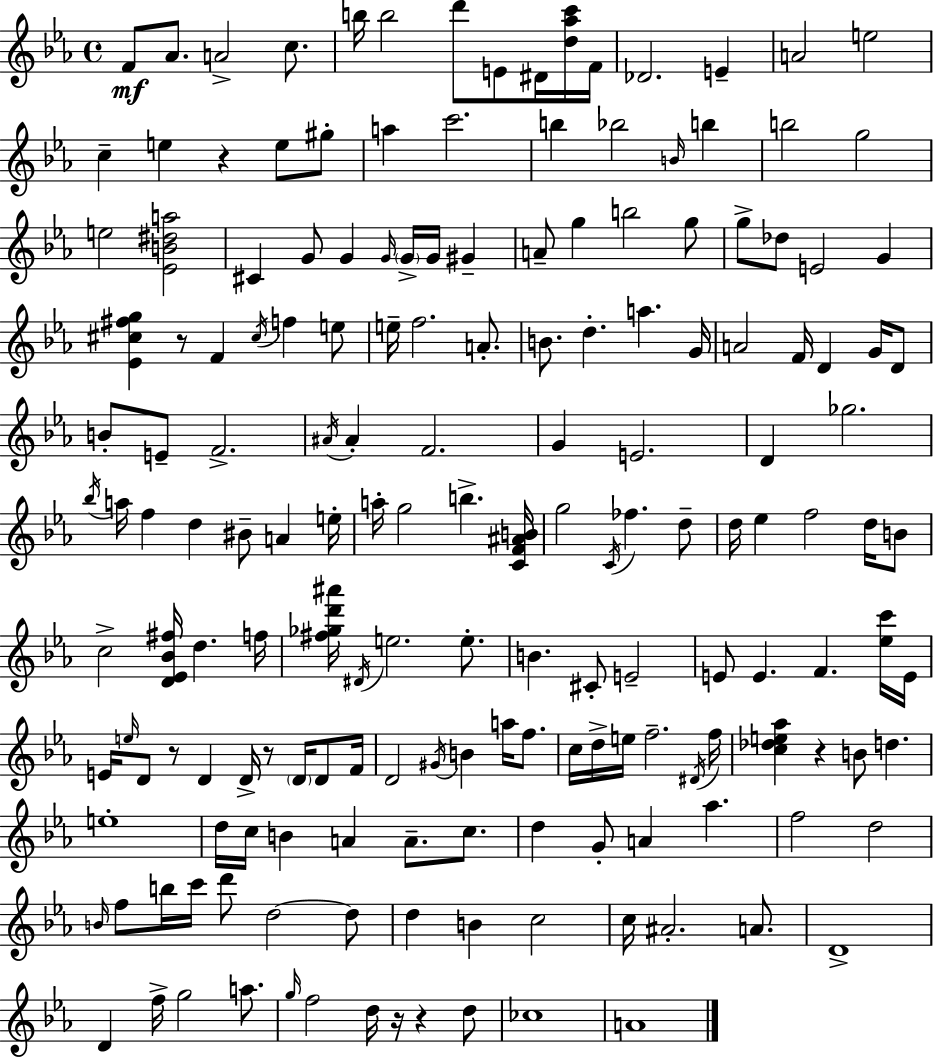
X:1
T:
M:C
L:1/8
K:Cm
!mf!F A3/2 !accent!=A4 c3/2 | =b/2 =b4 d' =E ^D/2 [=dac']/2 F/2 | _D6 !tenuto!=E2 | =A4 =e4 |
!tenuto!c2 =e2 z2 =e .^g | =a2 c'6 | =b2 _b4 {=B/2} =b2 | =b4 g4 |
=e4 [_E=B^d=a]4 | ^C2 G G2 {G/2} !accent!G/2 G/2 !tenuto!^G2 | !tenuto!=A g2 =b4 g | !accent!g _d =E4 G2 |
[E^c^fg]2 z =F2 {/^c/2} =f2 =e | !tenuto!=e/2 f6 .=A3/2 | =B3/2 .d3 =a3 G/2 | =A4 F/2 D2 G/2 D |
.=B !tenuto!=E !accent!F6 | {/^A/2} .^A2 F6 | G2 =E6 | D2 _g6 |
{/b/2} =a/2 f2 d2 !tenuto!^B =A2 .=e/2 | .=a/2 g4 !accent!=b3 [CF^A=B]/2 | g4 {/C/2} _f3 !tenuto!d | d/2 e2 f4 d/2 =B |
!accent!c4 [DEB^f]/2 d3 =f/2 | [^f_gd'^a']/2 {/^D/2} =e6 .=e3/2 | =B3 .^C !tenuto!=E4 | =E =E3 F3 [_ec']/2 =E/2 |
=E/2 {=e/2} D z D2 !accent!D/2 z D/2 D F/2 | D4 {/^G/2} =B2 =a/2 f3/2 | c/2 !accent!d/2 =e/2 !tenuto!f6 {/^D/2} f/2 | [c_d=ea]2 z2 =B =d3 |
.=e8 | d/2 c/2 =B2 =A2 !tenuto!=A3/2 c3/2 | d2 .G =A2 _a3 | f4 d4 |
{=B/2} f =b/2 c'/2 d' d4- d | d2 =B2 c4 | c/2 .^A6 =A3/2 | !accent!D8 |
D2 !accent!f/2 g4 =a3/2 | {g/2} f4 d/2 z/2 z2 d | _c8 | =A8 |]